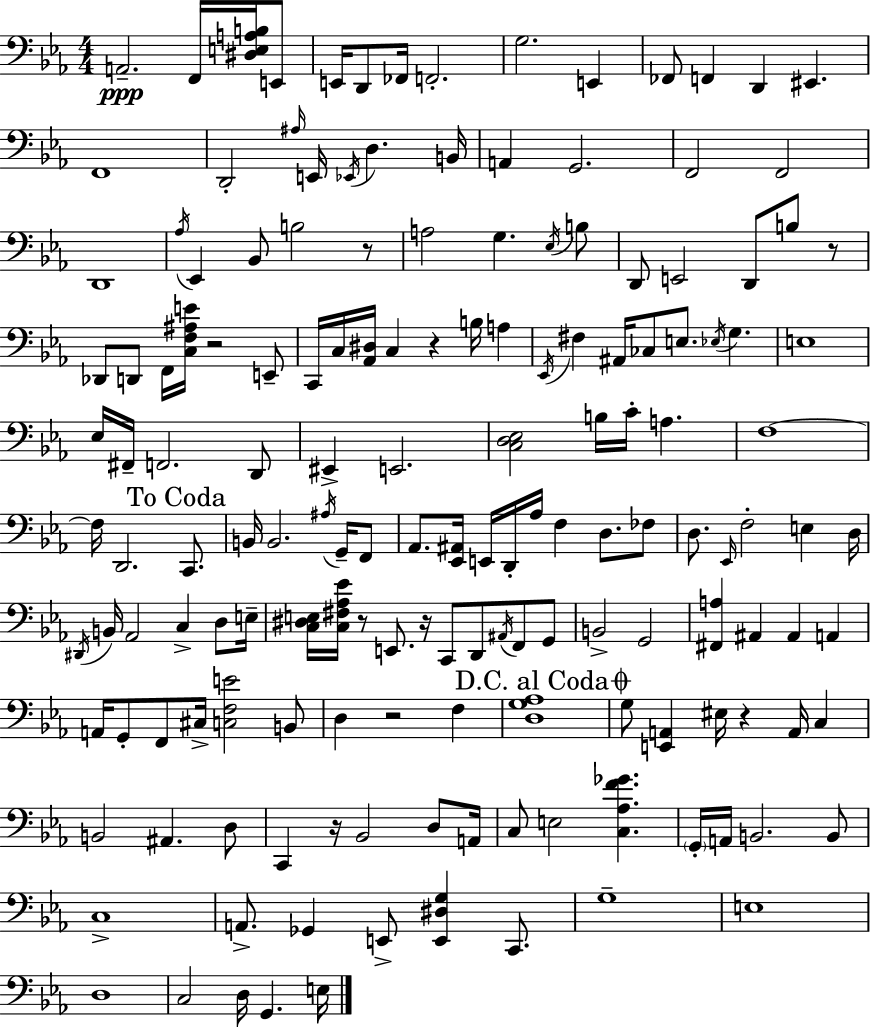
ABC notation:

X:1
T:
M:4/4
L:1/8
K:Cm clef=bass
!ppp!!tenuto!=A,,6 F,,/2 [^D,=E,=A,=B,]/2 =E,, | =E,,/2 D,, _F,,/2 .=F,,6 | G,6 =E,,2 | _F,, =F,,2 D,,2 ^E,,3 |
F,,8 | .D,,4 {^A,/2} =E,,/2 {/_E,,/2} D,3 =B,,/2 | =A,,2 G,,6 | F,,4 F,,4 |
D,,8 | {/A,/2} E,,2 B,, =B,4 z | =A,4 G,3 {/E,/2} =B, | D,, =E,,4 D,, =B, z |
_D,, =D,, F,,/2 [C,F,^A,=E]/2 z4 !tenuto!=E,, | C,,/2 C,/2 [A,,^D,]/2 C,2 z2 =B,/2 =A,2 | {/E,,/2} ^F,2 ^A,,/2 _C, =E,3/2 {/_E,/2} G,3 | =E,8 |
E,/2 !tenuto!^F,,/2 =F,,6 D,, | !accent!^E,,2 =E,,6 | [C,D,E,]4 =B,/2 .C/2 =A,3 | F,8- |
F,/2 D,,6 C,,3/2 "^To Coda"| =B,,/2 =B,,6 {/^A,/2} !tenuto!G,,/2 F,, | A,,3/2 [E,,^A,,]/2 =E,,/2 .D,,/2 _A,/2 F,2 D,3/2 _F, | D,3/2 {E,,/2} .F,4 =E,2 D,/2 |
{/^D,,/2} =B,,/2 A,,4 !accent!C,2 =D, !tenuto!=E,/2 | [C,^D,=E,]/2 [C,^F,A,_E]/2 z =E,,3/2 z/2 C,, =D,, {/^A,,/2} =F,, G,, | !accent!=B,,4 G,,4 | [^F,,=A,]2 ^A,,2 ^A,,2 =A,,2 |
=A,,/2 .G,, F,, !accent!^C,/2 [=C,F,=E]4 =B,, | D,2 z4 F,2 | [D,G,A,]8 "^D.C. al Coda"| !coda!G, [=E,,=A,,]2 ^E,/2 z2 =A,,/2 C,2 |
=B,,4 ^A,,3 D, | C,,2 z/2 B,,4 D, =A,,/2 | C, =E,4 [C,A,F_G]3 | .G,,/2 =A,,/2 =B,,6 =B,, |
!accent!C,8 | !accent!=A,,3/2 _G,,2 !accent!=E,, [=E,,^D,=G,]2 C,,3/2 | !tenuto!G,8 | =E,8 |
D,8 | C,4 D,/2 G,,3 =E,/2 |]